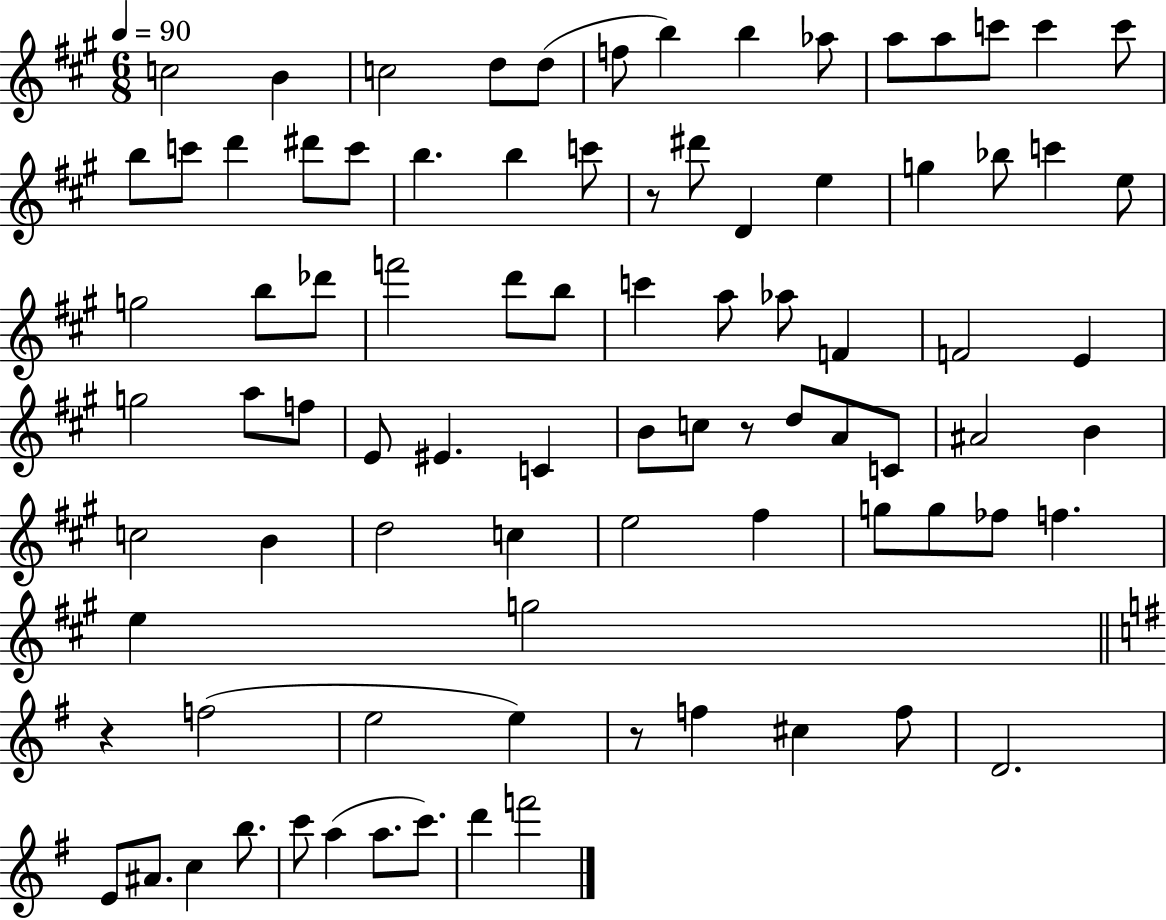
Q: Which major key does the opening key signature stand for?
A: A major